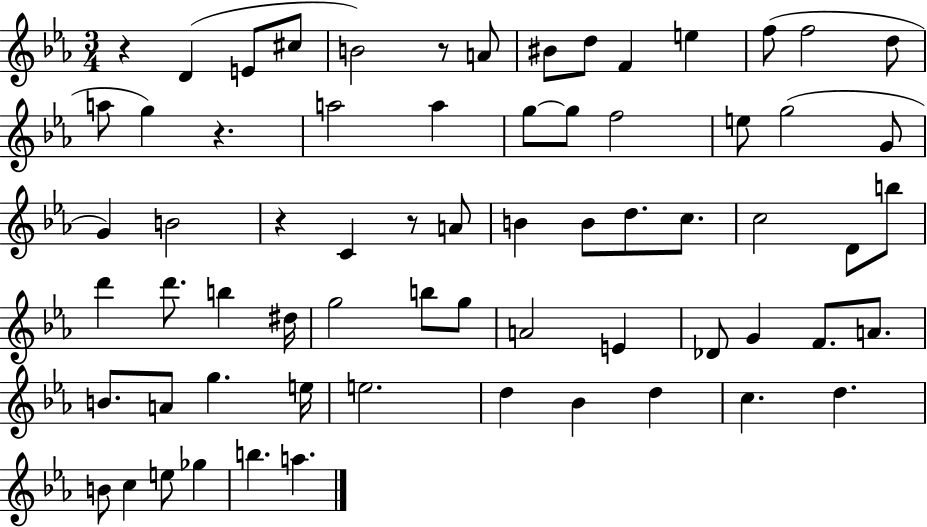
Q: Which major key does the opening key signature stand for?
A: Eb major